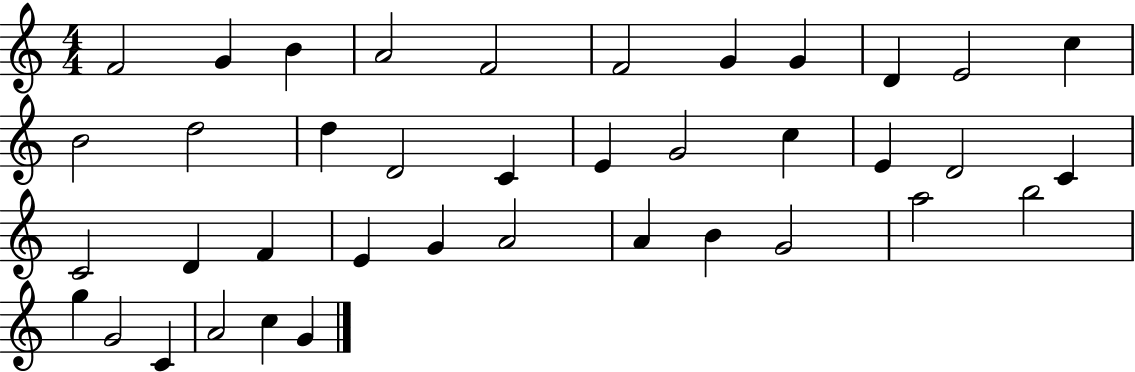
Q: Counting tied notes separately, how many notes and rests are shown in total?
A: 39